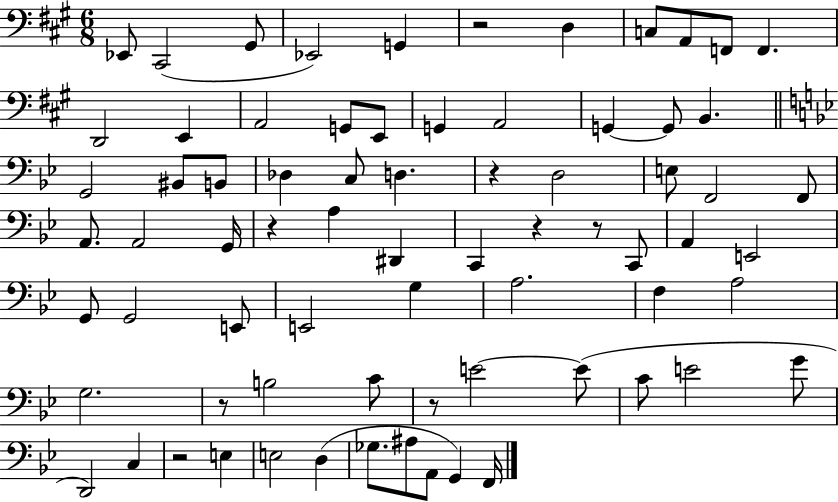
Eb2/e C#2/h G#2/e Eb2/h G2/q R/h D3/q C3/e A2/e F2/e F2/q. D2/h E2/q A2/h G2/e E2/e G2/q A2/h G2/q G2/e B2/q. G2/h B#2/e B2/e Db3/q C3/e D3/q. R/q D3/h E3/e F2/h F2/e A2/e. A2/h G2/s R/q A3/q D#2/q C2/q R/q R/e C2/e A2/q E2/h G2/e G2/h E2/e E2/h G3/q A3/h. F3/q A3/h G3/h. R/e B3/h C4/e R/e E4/h E4/e C4/e E4/h G4/e D2/h C3/q R/h E3/q E3/h D3/q Gb3/e. A#3/e A2/e G2/q F2/s